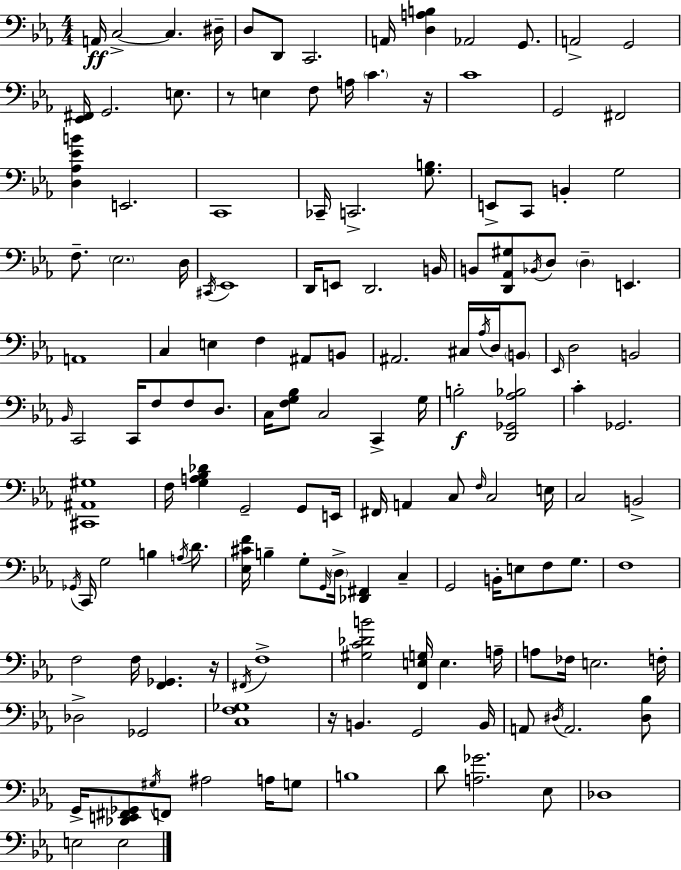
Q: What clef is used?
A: bass